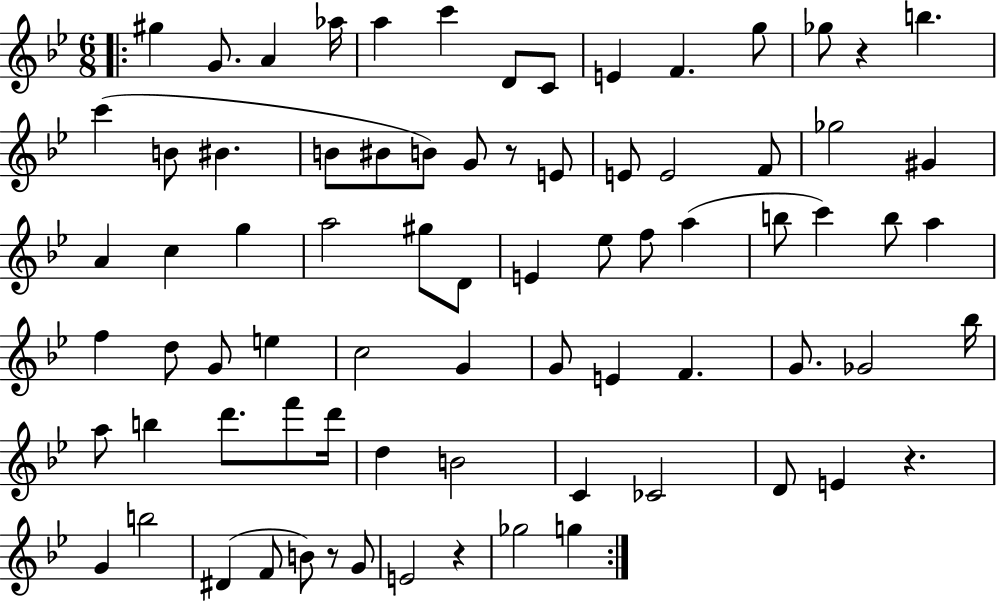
X:1
T:
M:6/8
L:1/8
K:Bb
|: ^g2 =G3/2 A2 _a/2 | a2 c'2 D C | =E2 F3 g | _g z2 =b3 |
(c'2 =B ^B3 | =B ^B =B) G z =E | =E =E4 F | _g4 ^G2 |
A2 c2 g2 | a4 ^g D | =E2 _e f (a2 | =b c'2) =b a2 |
f2 d G =e2 | c4 G2 | G =E2 F3 | G3/2 _G4 b/2 |
a =b2 d'3/2 f' d'/2 | d2 =B4 | C2 _C4 | D =E2 z3 |
G2 =b4 | (^D2 F =B) z G | =E4 z2 | _g4 =g2 :|